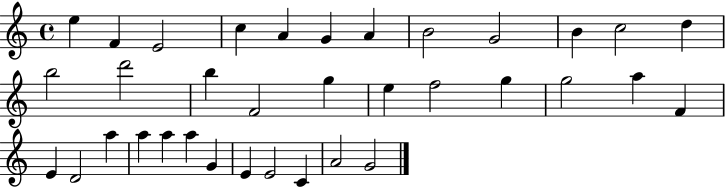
E5/q F4/q E4/h C5/q A4/q G4/q A4/q B4/h G4/h B4/q C5/h D5/q B5/h D6/h B5/q F4/h G5/q E5/q F5/h G5/q G5/h A5/q F4/q E4/q D4/h A5/q A5/q A5/q A5/q G4/q E4/q E4/h C4/q A4/h G4/h